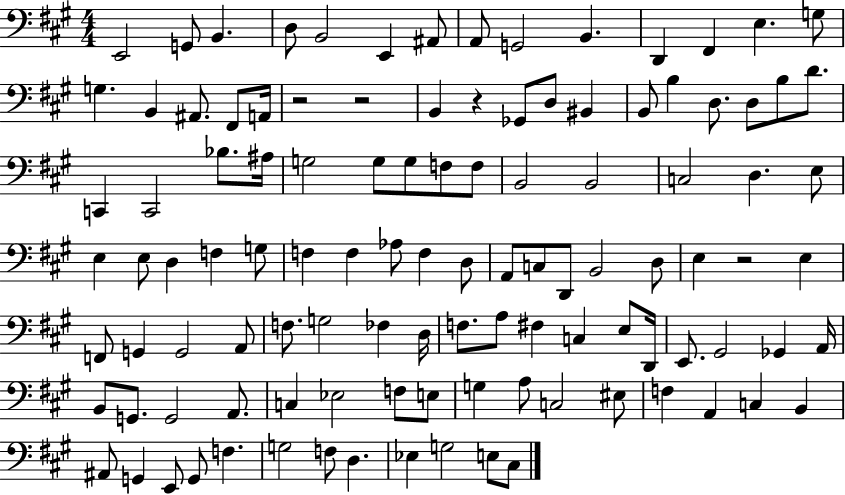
E2/h G2/e B2/q. D3/e B2/h E2/q A#2/e A2/e G2/h B2/q. D2/q F#2/q E3/q. G3/e G3/q. B2/q A#2/e. F#2/e A2/s R/h R/h B2/q R/q Gb2/e D3/e B#2/q B2/e B3/q D3/e. D3/e B3/e D4/e. C2/q C2/h Bb3/e. A#3/s G3/h G3/e G3/e F3/e F3/e B2/h B2/h C3/h D3/q. E3/e E3/q E3/e D3/q F3/q G3/e F3/q F3/q Ab3/e F3/q D3/e A2/e C3/e D2/e B2/h D3/e E3/q R/h E3/q F2/e G2/q G2/h A2/e F3/e. G3/h Fb3/q D3/s F3/e. A3/e F#3/q C3/q E3/e D2/s E2/e. G#2/h Gb2/q A2/s B2/e G2/e. G2/h A2/e. C3/q Eb3/h F3/e E3/e G3/q A3/e C3/h E#3/e F3/q A2/q C3/q B2/q A#2/e G2/q E2/e G2/e F3/q. G3/h F3/e D3/q. Eb3/q G3/h E3/e C#3/e